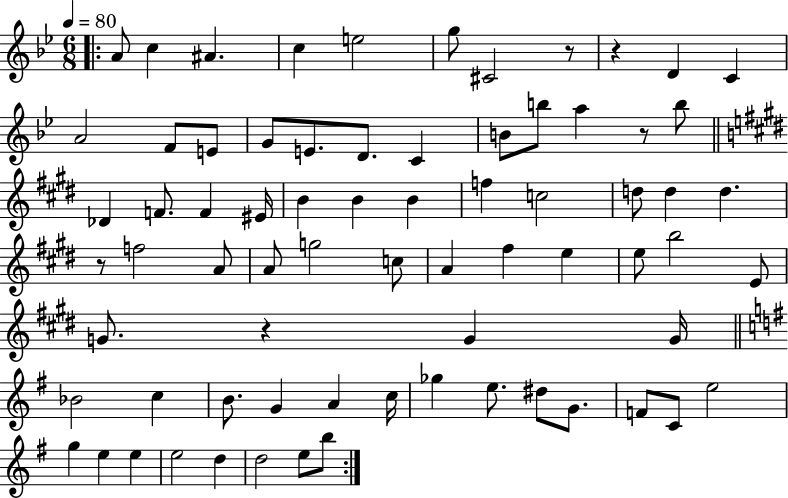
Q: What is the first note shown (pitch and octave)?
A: A4